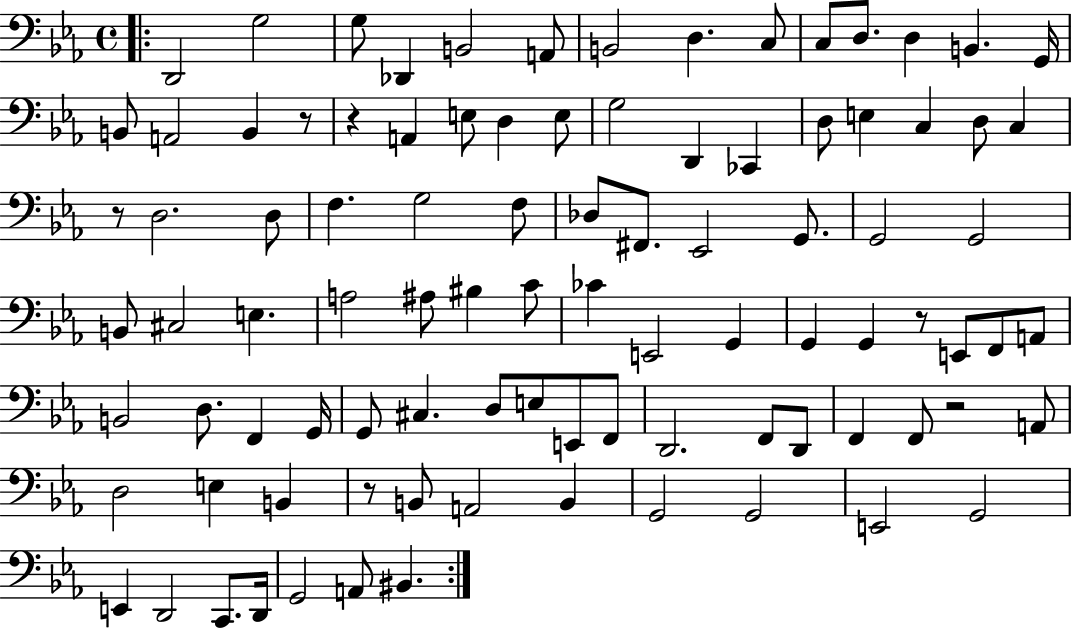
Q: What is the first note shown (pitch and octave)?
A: D2